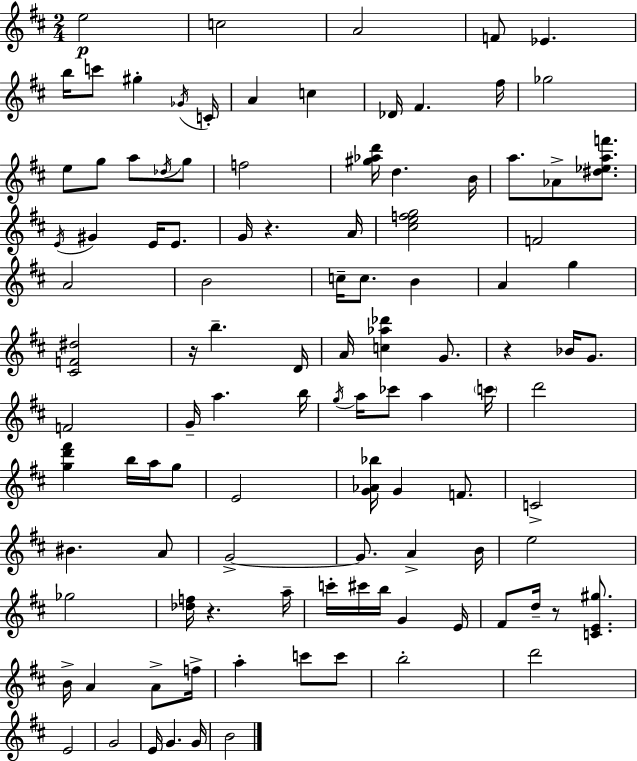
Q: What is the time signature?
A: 2/4